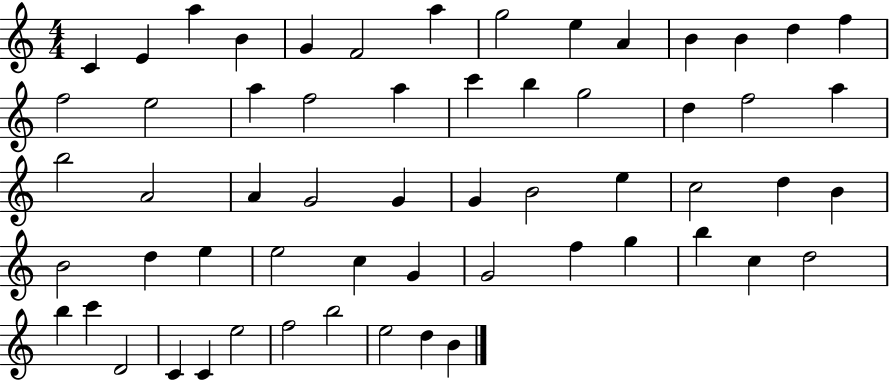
{
  \clef treble
  \numericTimeSignature
  \time 4/4
  \key c \major
  c'4 e'4 a''4 b'4 | g'4 f'2 a''4 | g''2 e''4 a'4 | b'4 b'4 d''4 f''4 | \break f''2 e''2 | a''4 f''2 a''4 | c'''4 b''4 g''2 | d''4 f''2 a''4 | \break b''2 a'2 | a'4 g'2 g'4 | g'4 b'2 e''4 | c''2 d''4 b'4 | \break b'2 d''4 e''4 | e''2 c''4 g'4 | g'2 f''4 g''4 | b''4 c''4 d''2 | \break b''4 c'''4 d'2 | c'4 c'4 e''2 | f''2 b''2 | e''2 d''4 b'4 | \break \bar "|."
}